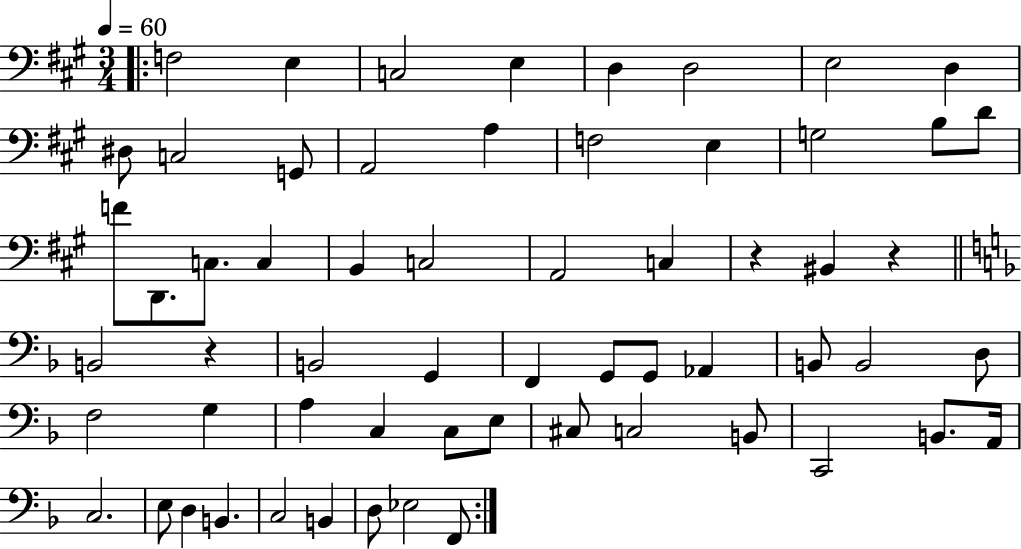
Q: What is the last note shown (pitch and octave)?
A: F2